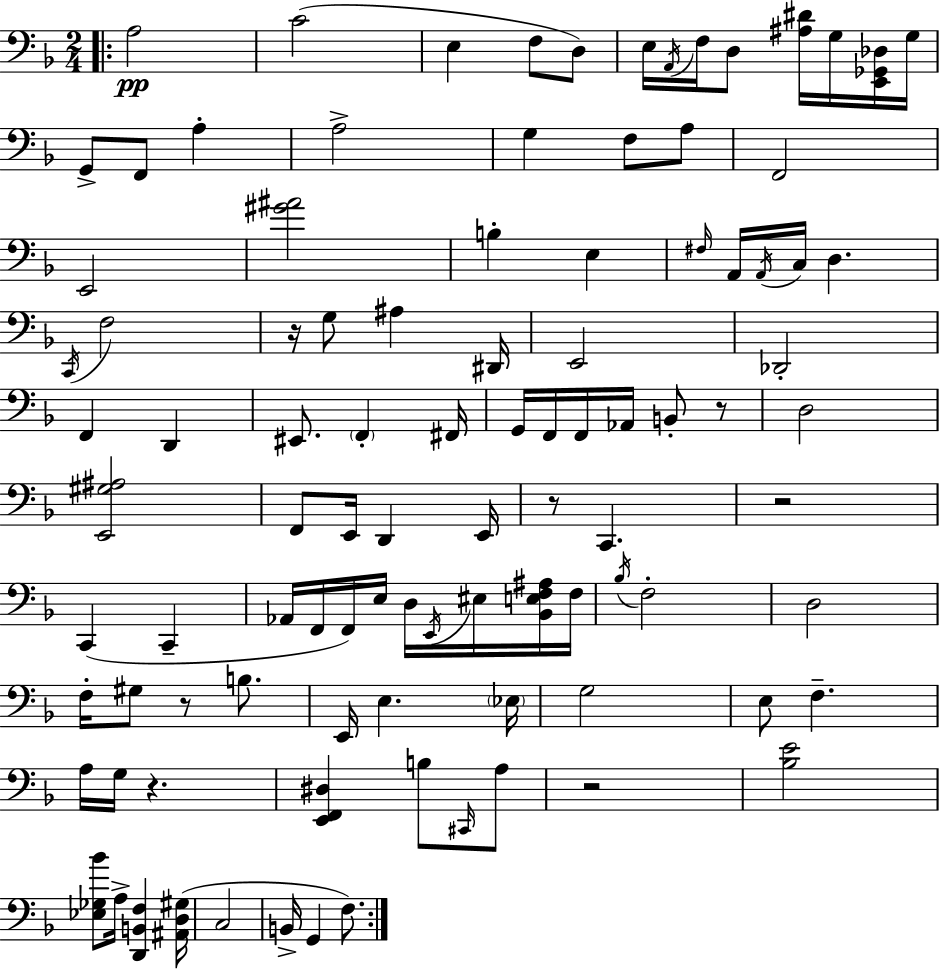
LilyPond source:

{
  \clef bass
  \numericTimeSignature
  \time 2/4
  \key f \major
  \repeat volta 2 { \bar ".|:" a2\pp | c'2( | e4 f8 d8) | e16 \acciaccatura { a,16 } f16 d8 <ais dis'>16 g16 <e, ges, des>16 g16 | \break g,8-> f,8 a4-. | a2-> | g4 f8 a8 | f,2 | \break e,2 | <gis' ais'>2 | b4-. e4 | \grace { fis16 } a,16 \acciaccatura { a,16 } c16 d4. | \break \acciaccatura { c,16 } f2 | r16 g8 ais4 dis,16 | e,2 | des,2-. | \break f,4 d,4 | eis,8. \parenthesize f,4-. fis,16 | g,16 f,16 f,16 aes,16 b,8-. r8 | d2 | \break <e, gis ais>2 | f,8 e,16 d,4 e,16 | r8 c,4. | r2 | \break c,4( c,4-- | aes,16 f,16 f,16) e16 d16 \acciaccatura { e,16 } eis16 <bes, e f ais>16 f16 | \acciaccatura { bes16 } f2-. | d2 | \break f16-. gis8 r8 b8. | e,16 e4. \parenthesize ees16 | g2 | e8 f4.-- | \break a16 g16 r4. | <e, f, dis>4 b8 \grace { cis,16 } a8 | r2 | <bes e'>2 | \break <ees ges bes'>8 a16-> <d, b, f>4 <ais, d gis>16( | c2 | b,16-> g,4 f8.) | }
}